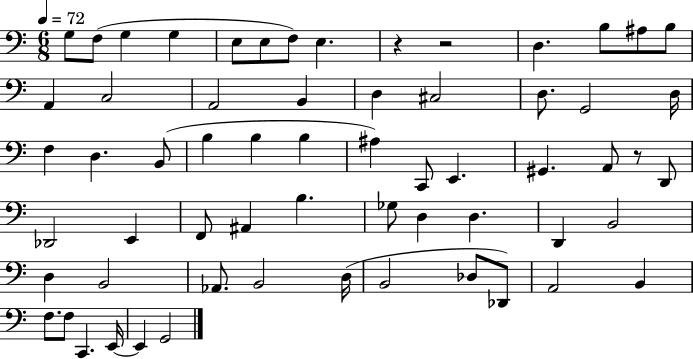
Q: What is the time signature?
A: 6/8